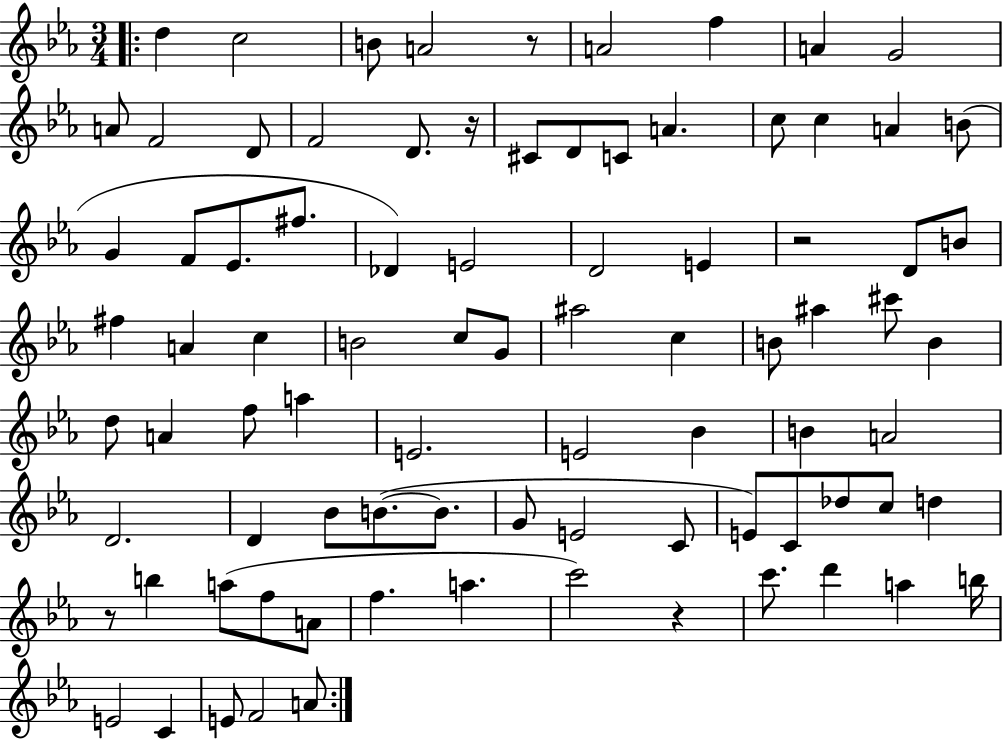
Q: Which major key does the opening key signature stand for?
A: Eb major